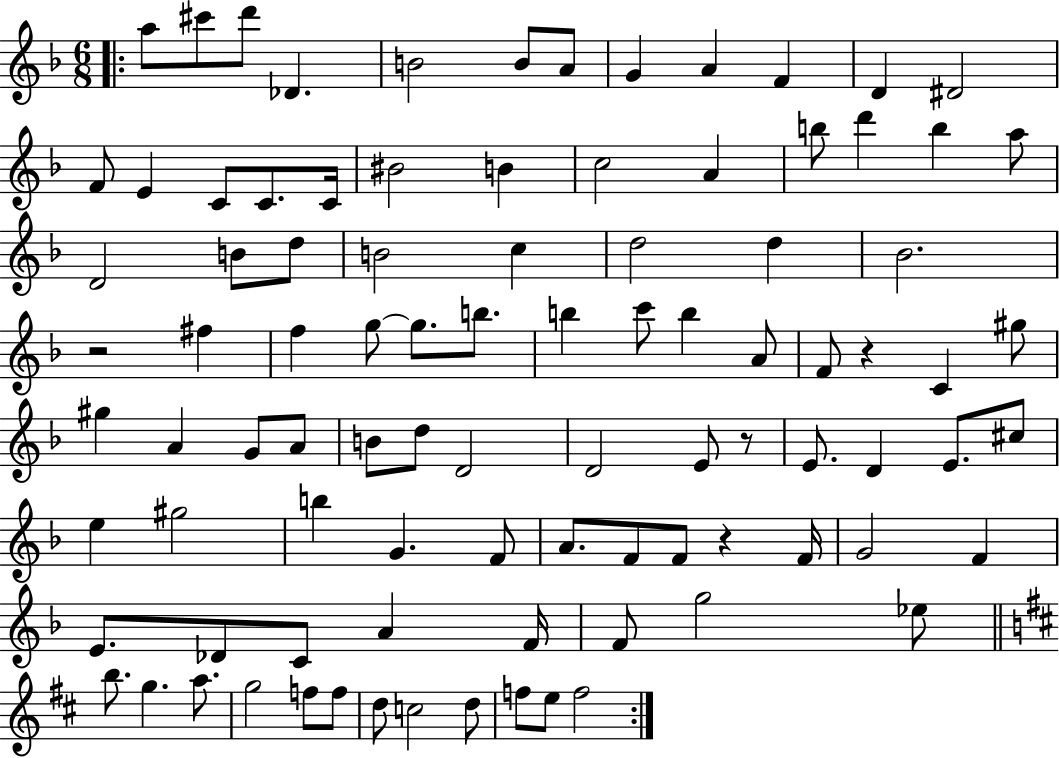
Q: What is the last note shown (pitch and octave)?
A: F5